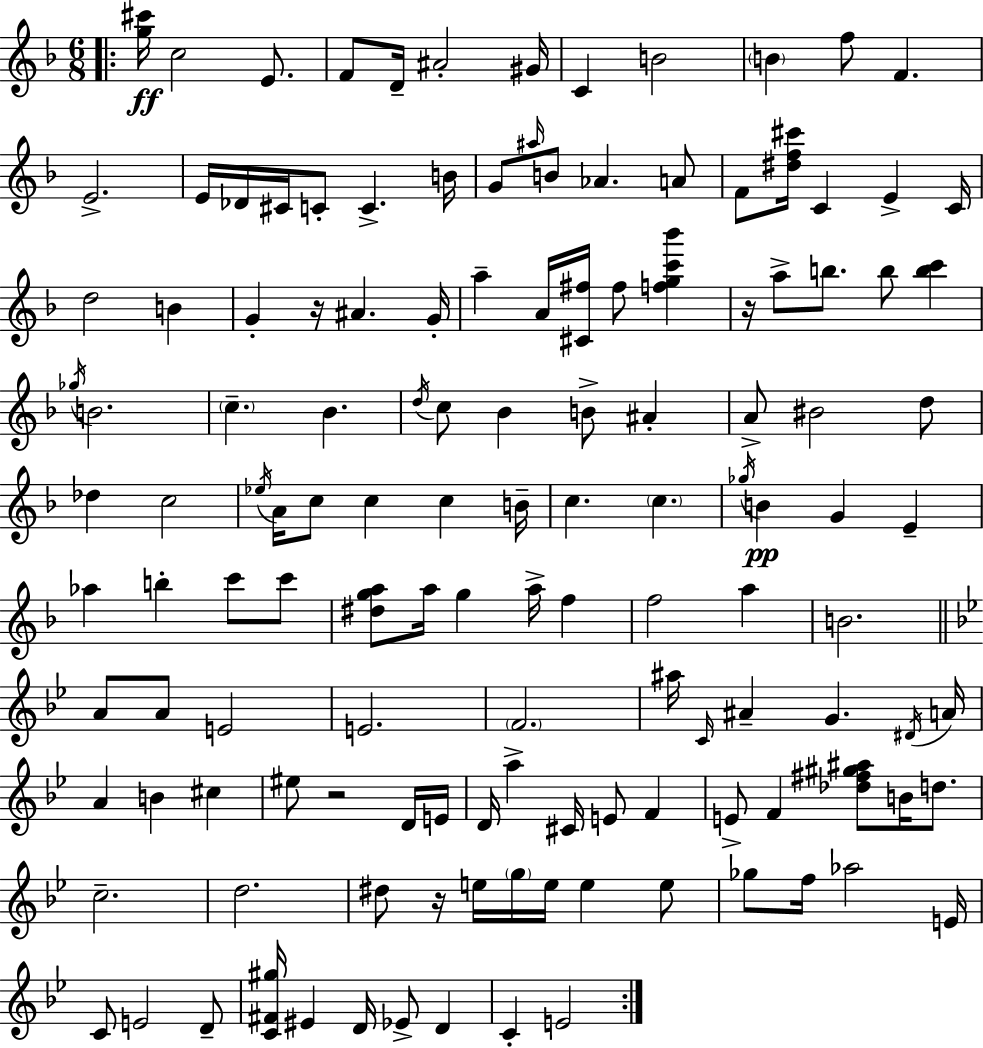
X:1
T:
M:6/8
L:1/8
K:Dm
|: !ff![g^c']/2 =c4 E3/2 | F !tenuto!D/2 .^A4 ^G/2 | C2 =B4 | =B2 f F3 |
!accent!E6 | E/2 _D/2 ^C/2 .=C !accent!=C3 =B/2 | G {^a/2} =B _A3 =A | F [^df^c']/2 =C2 !accent!E2 =C/2 |
d4 =B2 | .G2 z/2 ^A3 .G/2 | !tenuto!a2 A/2 [^C^f]/2 ^f [=fg=c'b']2 | z/2 !accent!a =b3/2 =b [=bc']2 |
{/_g/2} =B6 | !tenuto!c3 B3 | {/d/2} c B2 !accent!=B .^A2 | !accent!A ^B4 d |
_d2 c4 | {/_e/2} A/2 c c2 c2 !tenuto!=B/2 | c3 c3 | {/_g/2} !pp!=B2 =G2 !tenuto!E2 |
_a2 .=b2 c' c' | [^dga] a/2 g2 !accent!a/2 f2 | f4 a2 | =B6 ||
K:Bb
A A =E4 | =E6 | F6 | ^a/2 {C/2} !tenuto!^A2 G3 {/^D/2} =A/2 |
A2 =B2 ^c2 | ^e z4 D/2 =E/2 | D/2 !accent!a2 ^C/2 =E F2 | !accent!=E F2 [_d^f^g^a] =B/2 =d3/2 |
!tenuto!c6 | d6 | ^d z/2 =e/2 g/2 =e/2 =e2 =e | _g f/2 _a4 =E/2 |
C =E4 !tenuto!D | [C^F^g]/2 ^E2 D/2 !accent!_E D2 | .C2 =E4 :|